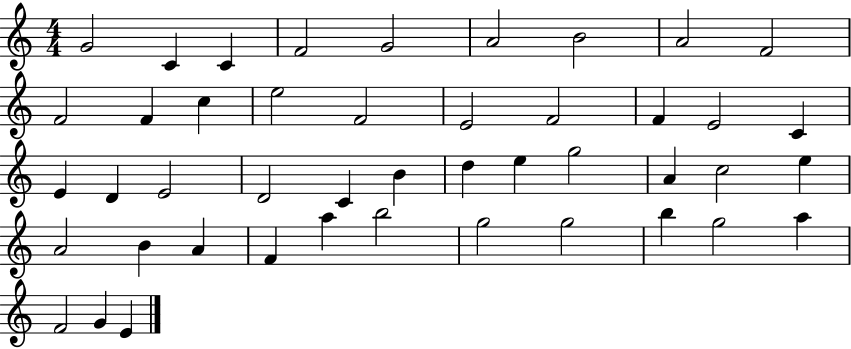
X:1
T:
M:4/4
L:1/8
K:C
G4 C2 C2 | F4 G4 | A4 B4 | A4 F4 |
F4 F2 c2 | e4 F4 | E4 F4 | F2 E4 C2 |
E2 D2 E4 | D4 C2 B2 | d2 e2 g4 | A2 c4 e2 |
A4 B2 A2 | F2 a2 b4 | g4 g4 | b2 g4 a2 |
F4 G2 E2 |]